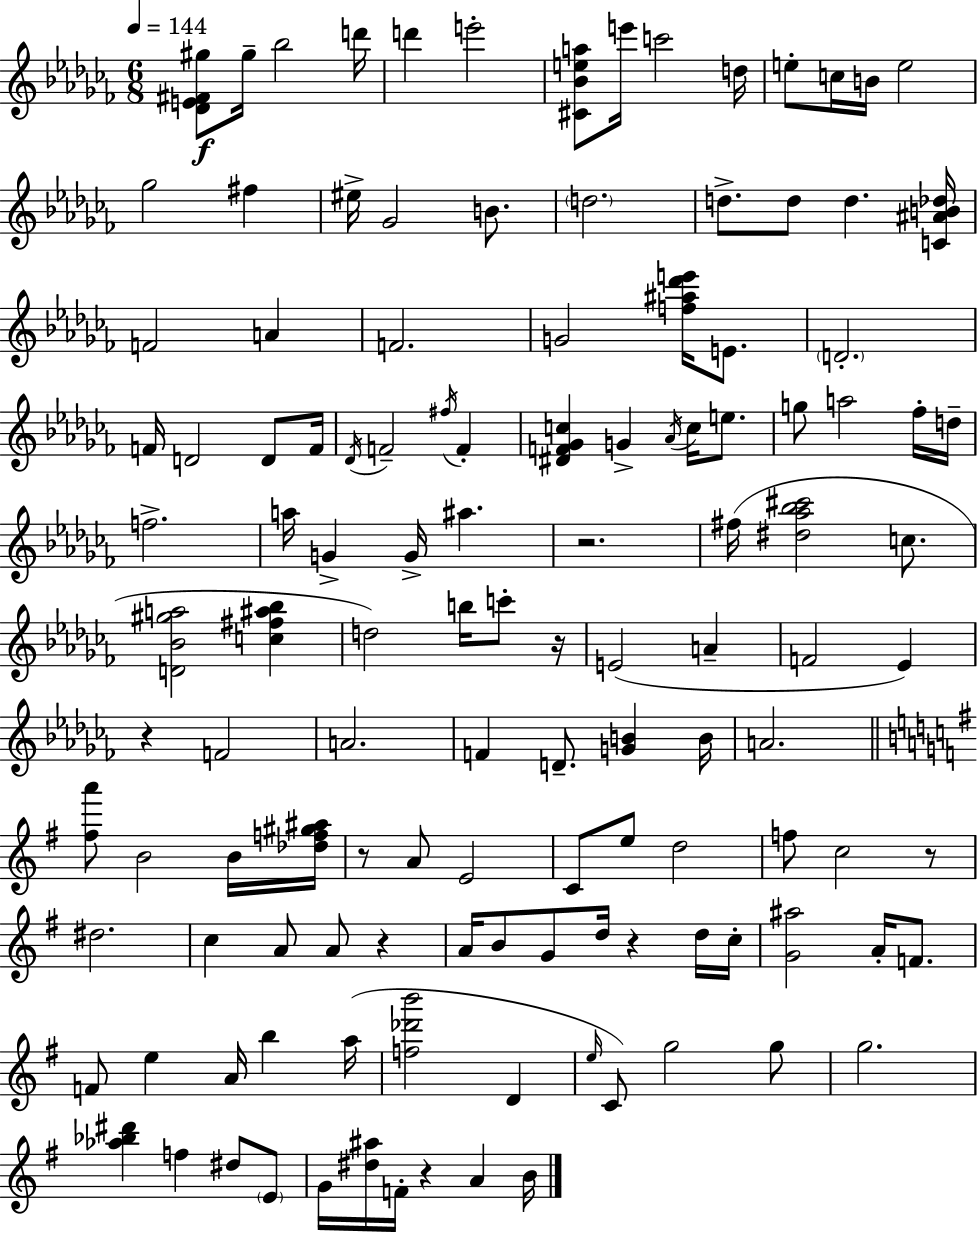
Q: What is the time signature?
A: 6/8